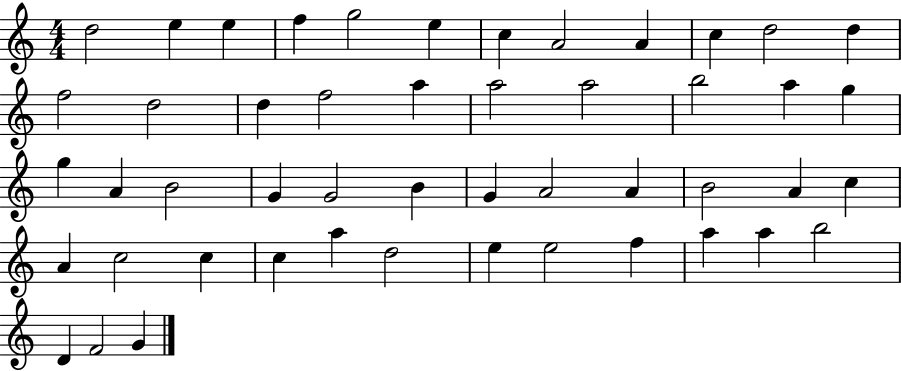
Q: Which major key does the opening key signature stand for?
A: C major